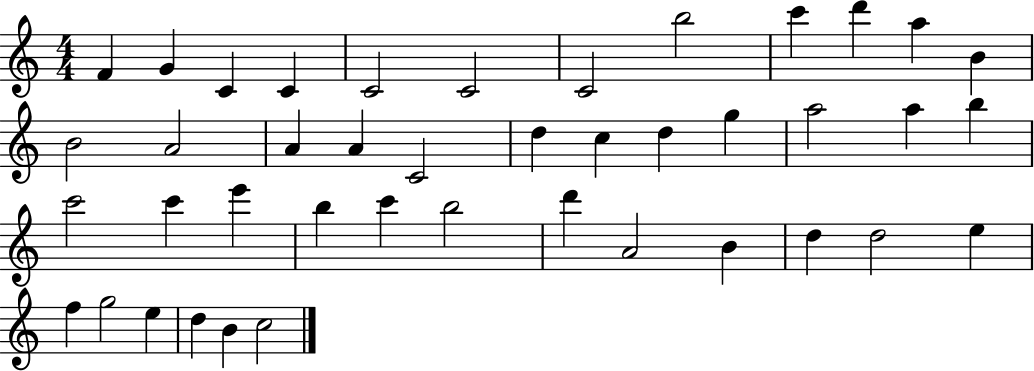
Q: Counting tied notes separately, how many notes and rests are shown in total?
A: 42